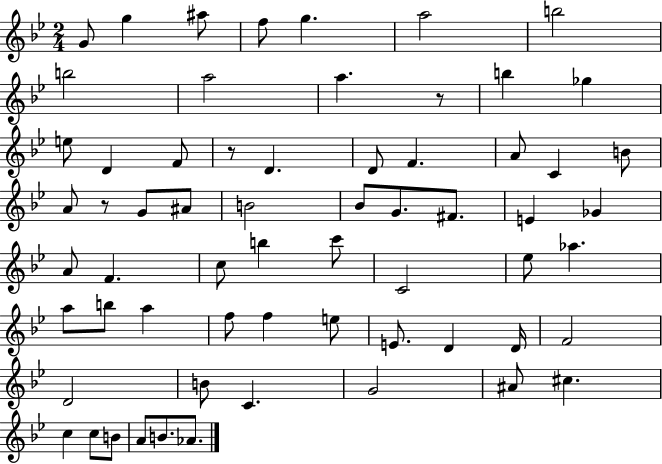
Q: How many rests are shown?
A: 3